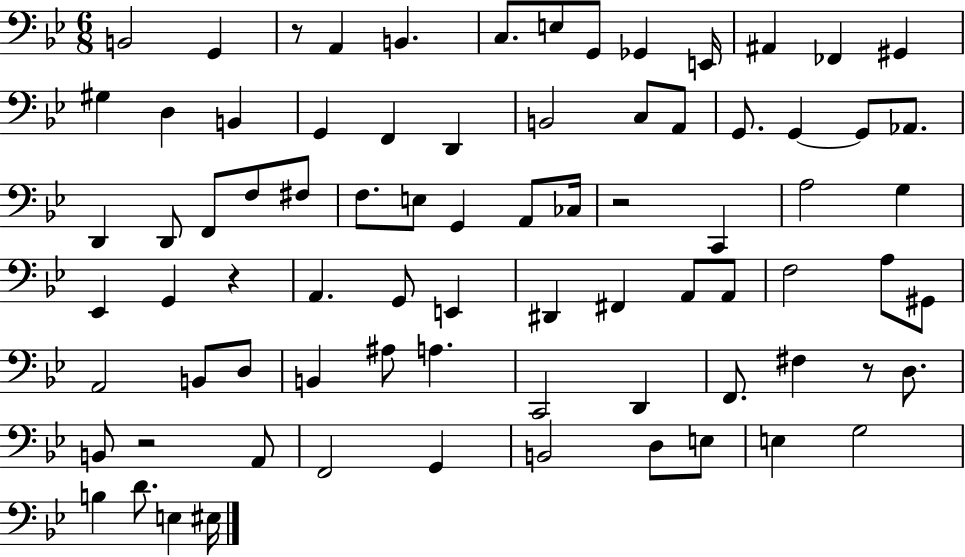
X:1
T:
M:6/8
L:1/8
K:Bb clef=bass
=B,,4 G,,2 | z A,,2 =B,,3 | C,3/2 =E, G,, _G,,2 =E,,/2 | ^A,,2 _F,,2 ^G,,2 |
^G,2 D,2 =B,,2 | G,,2 F,,2 D,,2 | =B,,4 C, A,, | G,,3/2 G,,2- G,, _A,,3/2 |
D,,2 D,, F,, F, ^F, | F,3/2 =E, G,,2 A,, _C,/2 | z4 C,,2 | A,4 G,2 |
E,,2 G,,2 z2 | A,,3 G,, =E,,2 | ^D,,2 ^F,,2 A,, A,, | F,4 A, ^G,, |
A,,4 =B,, D, | =B,,2 ^A, =A,3 | C,,4 D,,2 | F,,3/2 ^F,2 z D,3/2 |
=B,, z4 A,, | F,,4 G,,2 | =B,,4 D, =E, | =E,2 G,4 |
=B,2 D3/2 =E,2 ^E,/2 |]